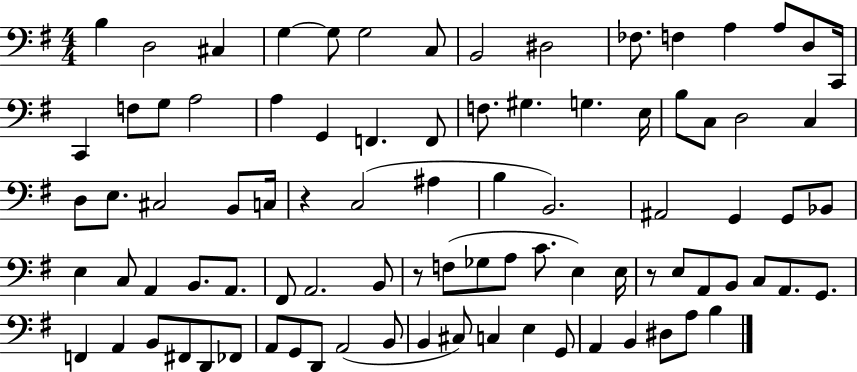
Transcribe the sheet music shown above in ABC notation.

X:1
T:
M:4/4
L:1/8
K:G clef=bass
B,2 D,4 ^C,2 | G,2- G, G,4 C, | B,,4 ^D,4 | _F,3/2 =F,2 A,2 A, D, C,,/2 |
C,,2 =F, G, A,4 | A,2 G,,2 =F,,3 =F,, | =F,3/2 ^G,3 =G,3 E,/2 | B, C, D,4 C,2 |
D, E,3/2 ^C,4 B,, =C,/2 | z2 (C,4 ^A,2 | B,2 B,,6) | ^A,,4 G,,2 G,, _B,, |
E,2 C, A,,2 B,,3/2 A,,3/2 | F,, A,,6 B,, | z (=F, _G, A, C3/2 E,2) E,/2 | z E, A,, B,, C, A,,3/2 G,,3/2 |
=F,,2 A,,2 B,, ^F,, D,, _F,, | A,, G,, D,, (A,,4 B,, | B,,2 ^C,) =C,2 E,2 G,, | A,,2 B,,2 ^D, A, B,2 |]